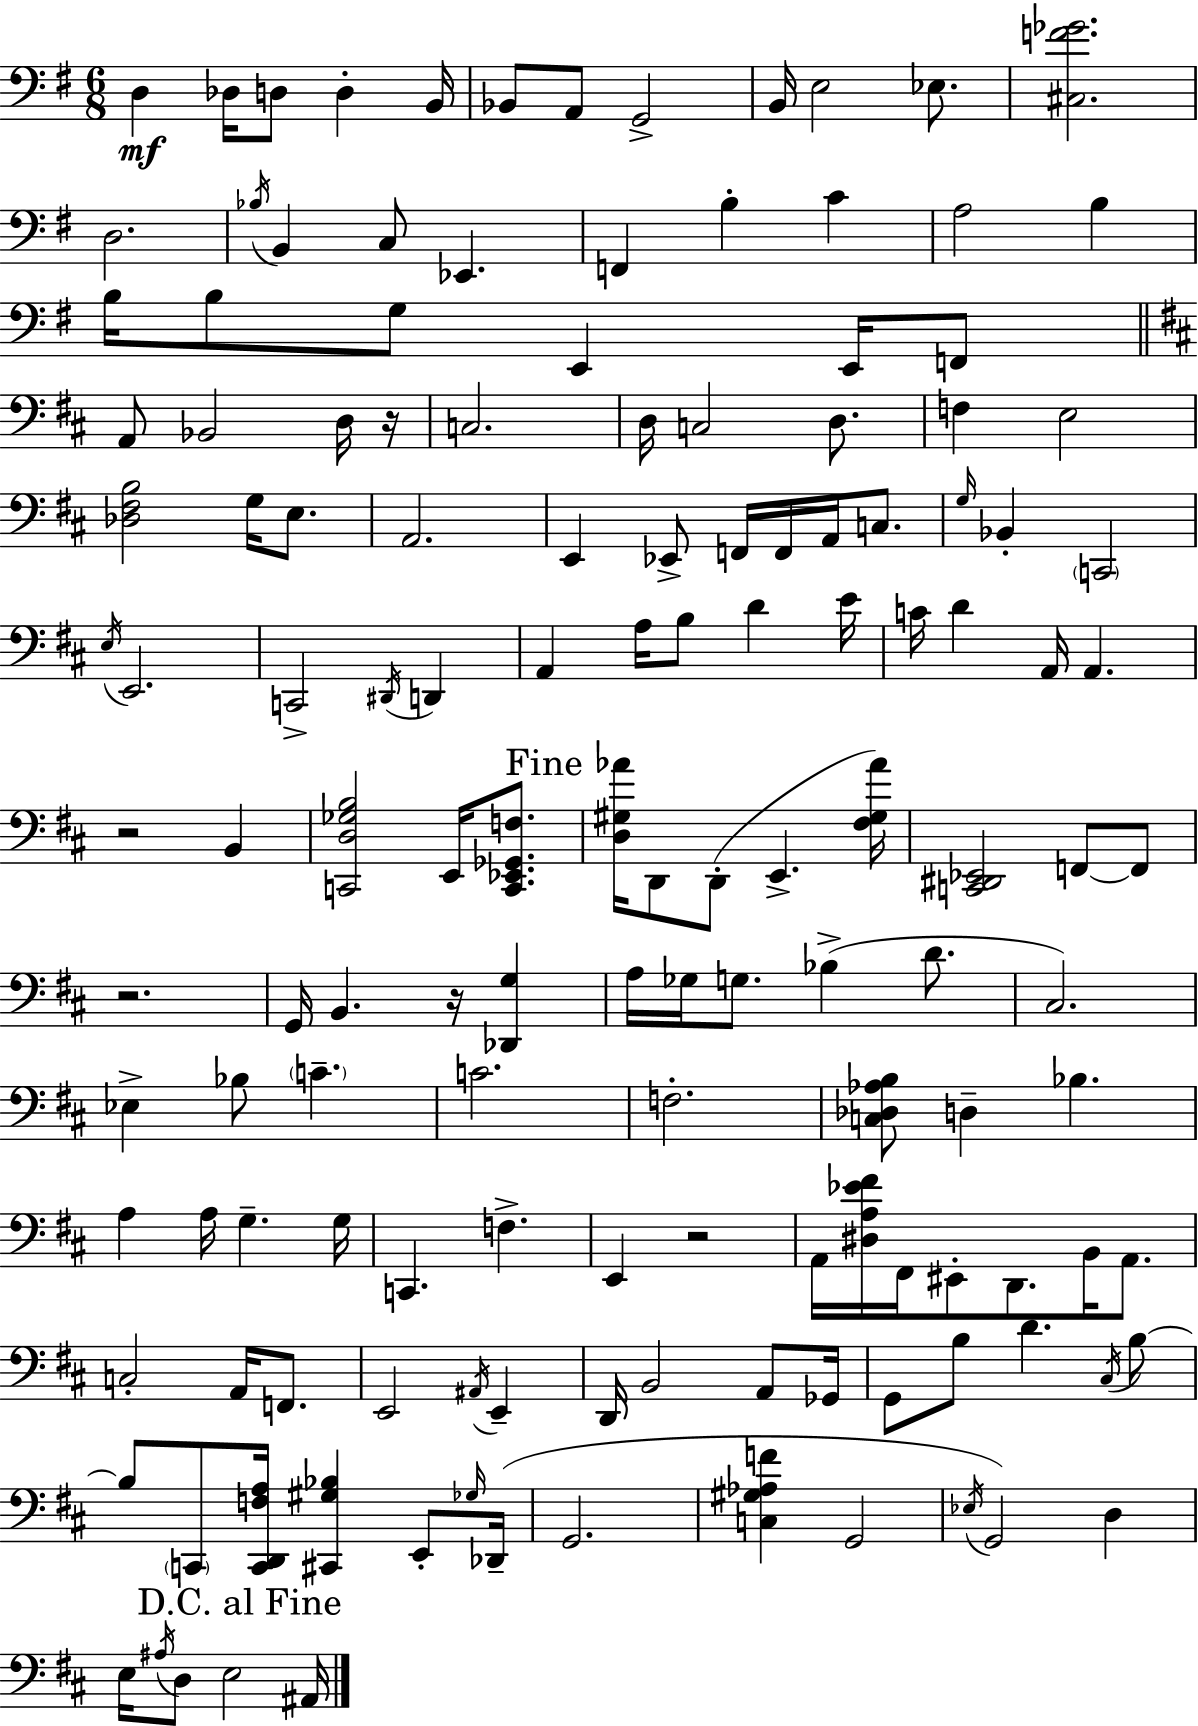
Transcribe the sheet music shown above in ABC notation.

X:1
T:
M:6/8
L:1/8
K:G clef=bass
!mf!D,2 _D,/2 =D, .=D,2 B,,/2 | _B,, A,, !accent!G,,4 | B,,/2 E,4 _E,3/2 | [^C,=F_G]6 |
D,6 | {/_B,/2} =B,,2 C, _E,,3 | =F,,2 .B,2 C2 | A,4 B,2 |
B,/2 B, G, E,,2 E,,/2 =F,, ||
K:Bm clef=bass
A,, _B,,4 D,/2 z/2 | =C,6 | D,/2 =C,4 D,3/2 | =F,2 E,4 |
[_D,F,B,]4 G,/2 E,3/2 | A,,6 | E,,2 !accent!_E,, =F,,/2 =F,,/2 A,,/2 =C,3/2 | {G,/2} ._B,,2 =C,,4 |
{/E,/2} E,,6 | !accent!=C,,4 {/^D,,/2} =D,,2 | A,,2 A,/2 B, D2 E/2 | =C/2 D2 A,,/2 A,,3 |
z4 B,,2 | [=C,,D,_G,B,]4 E,,/2 [=C,,_E,,_G,,=F,]3/2 "^Fine"| [D,^G,_A]/2 D,, (.D,, !accent!E,,3 [F,^G,_A]/2) | [=C,,^D,,_E,,]4 =F,,- =F,, |
z6 | G,,/2 B,,3 z/2 [_D,,G,]2 | A,/2 _G,/2 =G,3/2 (!accent!_B,2 D3/2 | C,6) |
!accent!_E,2 _B, !tenuto!=C3 | =C6 | .=F,6 | [=C,_D,_A,B,] !tenuto!=D,2 _B,3 |
A,2 A,/2 !tenuto!G,3 G,/2 | =C,,3 !accent!=F,3 | E,,2 z4 | A,,/2 [^D,A,_EF]/2 F,,/2 .^E,, =D,,3/2 B,,/2 A,,3/2 |
.=C,4 A,,/2 =F,,3/2 | E,,4 {/^A,,/2} !tenuto!E,,2 | D,,/2 B,,4 A,, _G,,/2 | G,, B, D3 {/C,/2} B,- |
B, =C,, [=C,,D,,=F,A,]/2 [^C,,^G,_B,]2 .E,, {_G,/2} (!tenuto!_D,,/2 | G,,6 | [=C,^G,_A,=F]2 =G,,4 | {/_E,/2} G,,4) D,2 |
E,/2 {/^A,/2} D, E,4 ^A,,/2 "^D.C. al Fine"|]